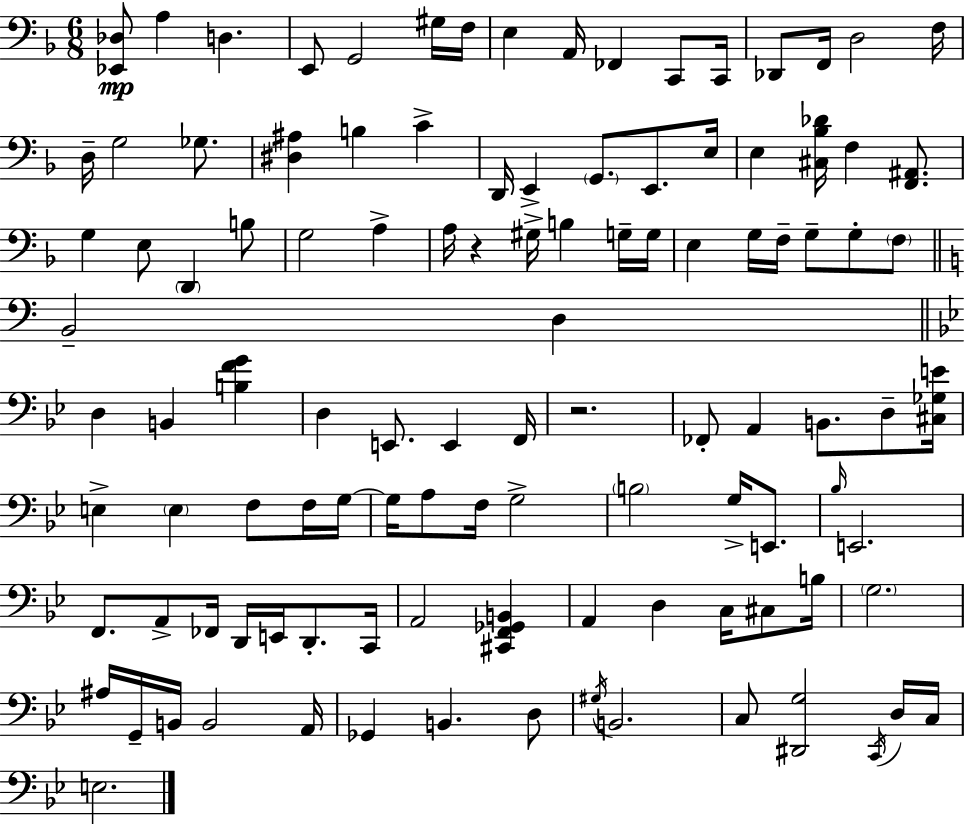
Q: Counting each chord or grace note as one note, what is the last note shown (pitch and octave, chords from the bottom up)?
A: E3